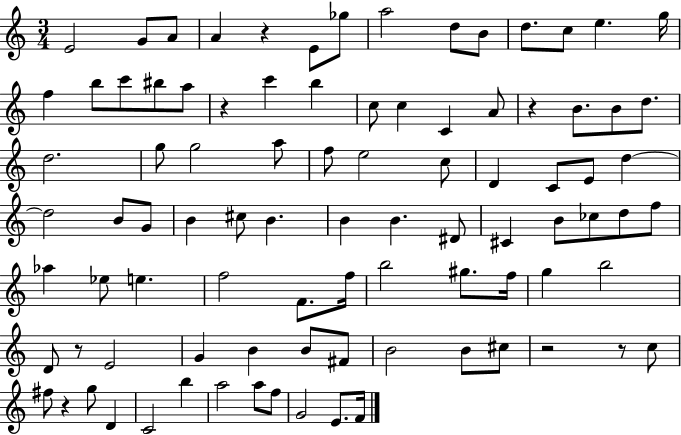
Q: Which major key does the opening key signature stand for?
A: C major